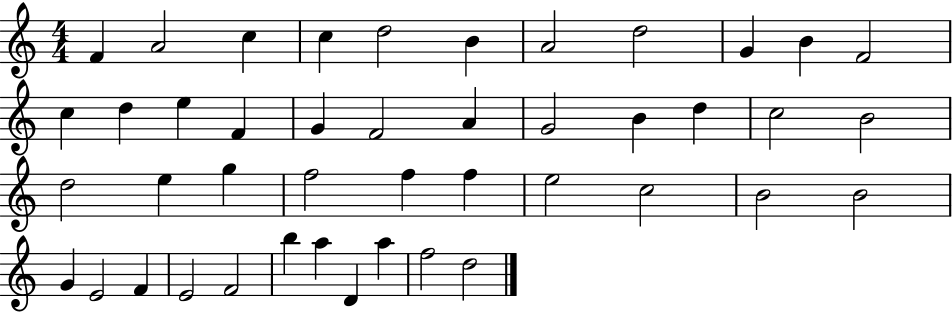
{
  \clef treble
  \numericTimeSignature
  \time 4/4
  \key c \major
  f'4 a'2 c''4 | c''4 d''2 b'4 | a'2 d''2 | g'4 b'4 f'2 | \break c''4 d''4 e''4 f'4 | g'4 f'2 a'4 | g'2 b'4 d''4 | c''2 b'2 | \break d''2 e''4 g''4 | f''2 f''4 f''4 | e''2 c''2 | b'2 b'2 | \break g'4 e'2 f'4 | e'2 f'2 | b''4 a''4 d'4 a''4 | f''2 d''2 | \break \bar "|."
}